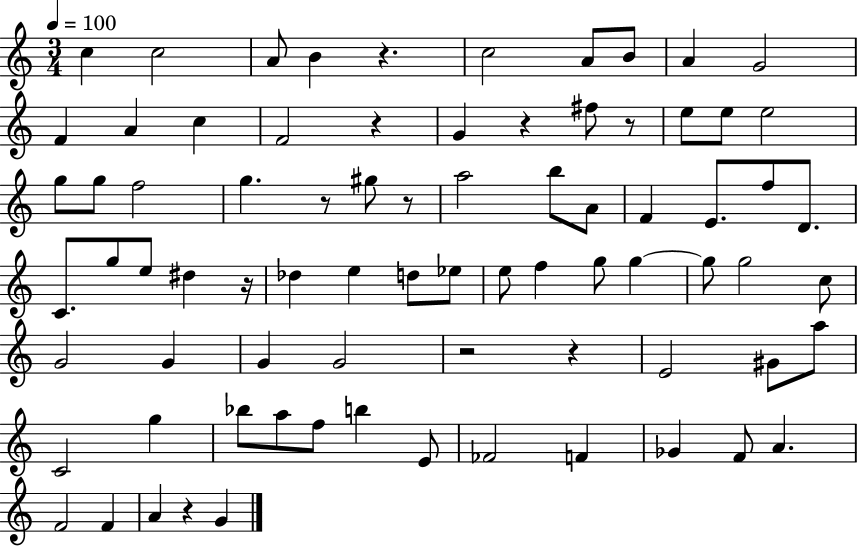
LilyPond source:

{
  \clef treble
  \numericTimeSignature
  \time 3/4
  \key c \major
  \tempo 4 = 100
  c''4 c''2 | a'8 b'4 r4. | c''2 a'8 b'8 | a'4 g'2 | \break f'4 a'4 c''4 | f'2 r4 | g'4 r4 fis''8 r8 | e''8 e''8 e''2 | \break g''8 g''8 f''2 | g''4. r8 gis''8 r8 | a''2 b''8 a'8 | f'4 e'8. f''8 d'8. | \break c'8. g''8 e''8 dis''4 r16 | des''4 e''4 d''8 ees''8 | e''8 f''4 g''8 g''4~ | g''8 g''2 c''8 | \break g'2 g'4 | g'4 g'2 | r2 r4 | e'2 gis'8 a''8 | \break c'2 g''4 | bes''8 a''8 f''8 b''4 e'8 | fes'2 f'4 | ges'4 f'8 a'4. | \break f'2 f'4 | a'4 r4 g'4 | \bar "|."
}